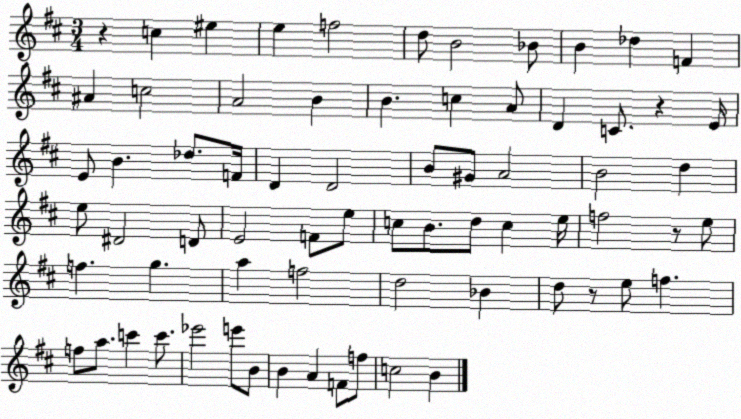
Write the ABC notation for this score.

X:1
T:
M:3/4
L:1/8
K:D
z2 =c2 ^e2 | e2 =f4 | d B4 _B | B2 _d2 =F2 |
^A2 =c4 | A4 B2 | B3 =c2 A | D2 =C3/2 z2 E/2 |
E B3 _d3/2 =F/2 | D2 D4 | B ^G A4 | B4 d2 |
e ^D4 =D | E4 =F e | =c B3/2 d =c2 e/2 | =f4 z e |
=f3 g3 | a2 =f4 | d4 _B2 | d z e =f3 |
=f a3/2 =c'2 =c'3/2 | _e'4 =e' B | B2 A2 =F =f | =c4 B2 |]